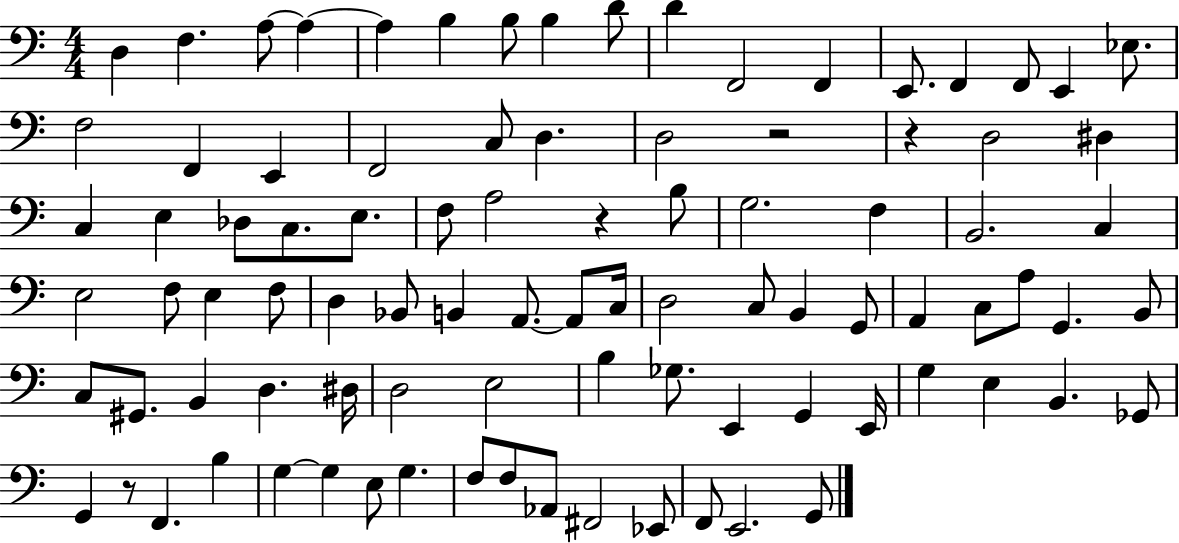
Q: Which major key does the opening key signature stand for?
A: C major